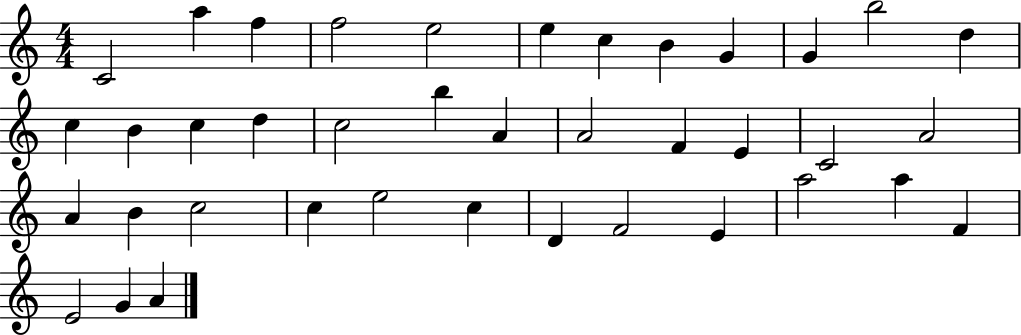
C4/h A5/q F5/q F5/h E5/h E5/q C5/q B4/q G4/q G4/q B5/h D5/q C5/q B4/q C5/q D5/q C5/h B5/q A4/q A4/h F4/q E4/q C4/h A4/h A4/q B4/q C5/h C5/q E5/h C5/q D4/q F4/h E4/q A5/h A5/q F4/q E4/h G4/q A4/q